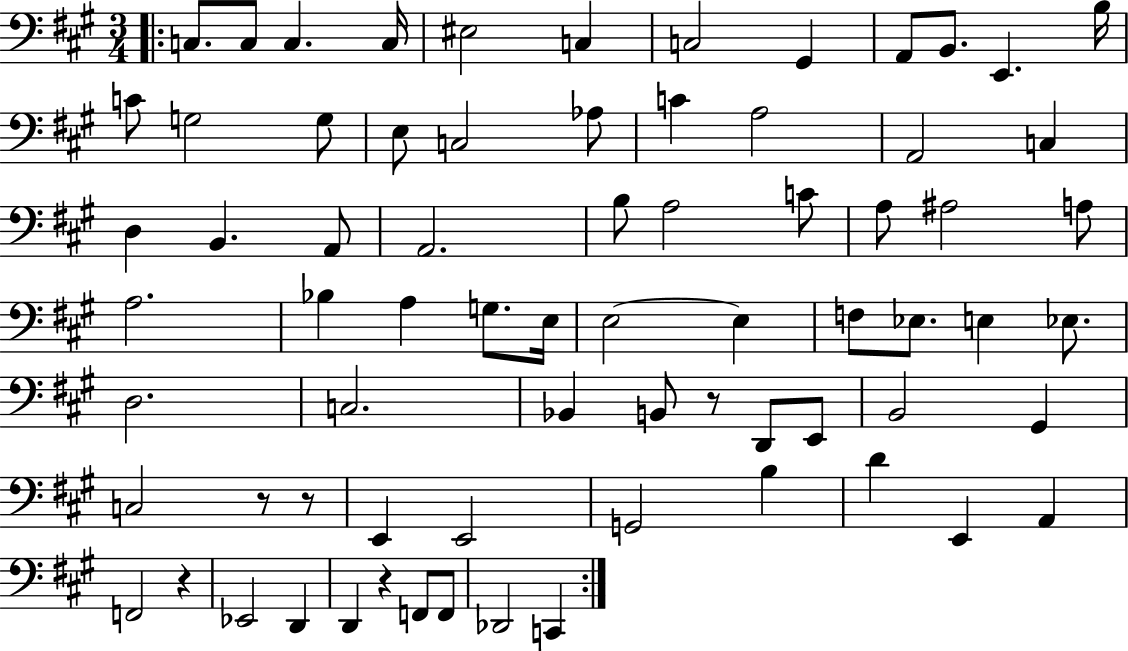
{
  \clef bass
  \numericTimeSignature
  \time 3/4
  \key a \major
  \repeat volta 2 { \bar ".|:" c8. c8 c4. c16 | eis2 c4 | c2 gis,4 | a,8 b,8. e,4. b16 | \break c'8 g2 g8 | e8 c2 aes8 | c'4 a2 | a,2 c4 | \break d4 b,4. a,8 | a,2. | b8 a2 c'8 | a8 ais2 a8 | \break a2. | bes4 a4 g8. e16 | e2~ e4 | f8 ees8. e4 ees8. | \break d2. | c2. | bes,4 b,8 r8 d,8 e,8 | b,2 gis,4 | \break c2 r8 r8 | e,4 e,2 | g,2 b4 | d'4 e,4 a,4 | \break f,2 r4 | ees,2 d,4 | d,4 r4 f,8 f,8 | des,2 c,4 | \break }
}